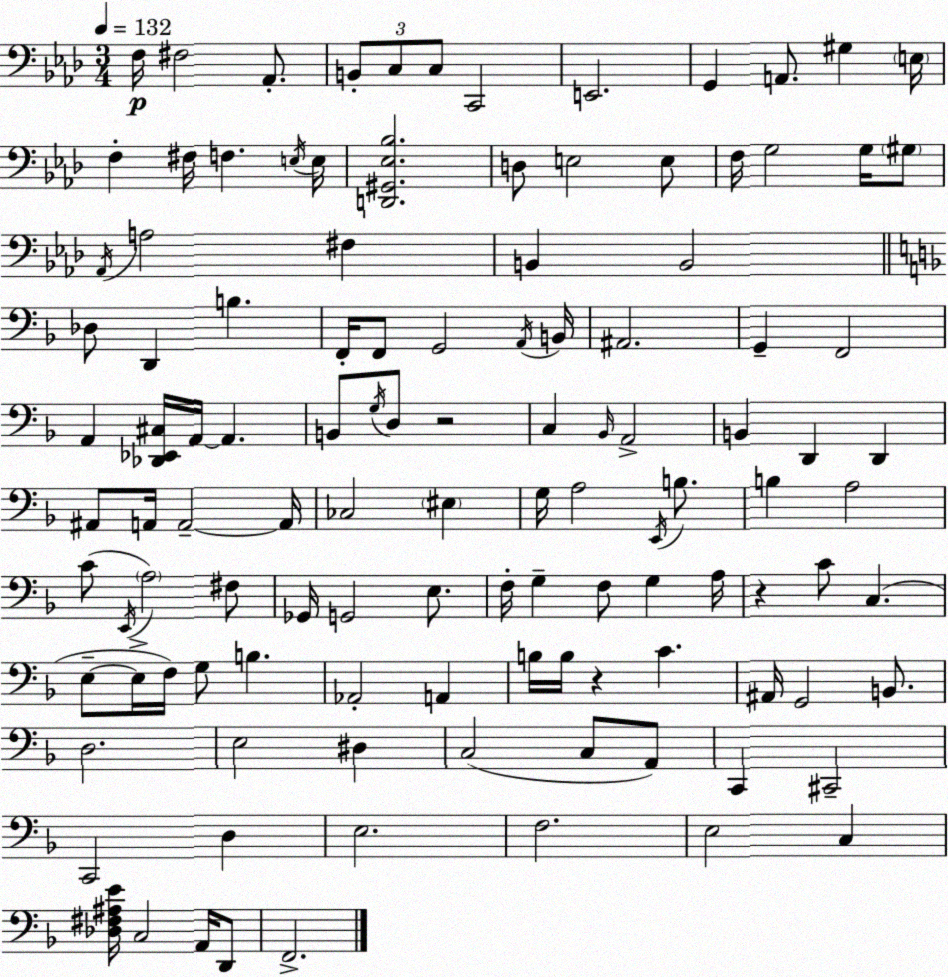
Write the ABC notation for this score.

X:1
T:
M:3/4
L:1/8
Q:1/4=132
K:Fm clef=bass
!p!F,/2 ^F,4 .A,,3/2 | (3.=B,, C, C, C,,4 | =E,,6 | G,,2 =A,,3/2 ^G,2 =E,/2 |
.F,2 ^F,/2 =F,3 {/=E,/2} =E,/2 | [=D,,^G,,E,B,]6 | =D, =E,4 =E, | F,/2 G,4 G,/2 ^G, |
{/A,,/2} =A,4 ^F,2 | =B,,2 =B,,4 ||
K:Dm clef=bass
_D, =D,,2 =B,3 | .F,,/2 F,, G,,4 {/A,,/2} =B,,/2 | ^A,,6 | !tenuto!G,,2 F,,4 |
A,,2 [_D,,_E,,^C,]/2 A,,/2- A,,3 | =B,, {/G,/2} D, z4 | C,2 {B,,/2} !accent!A,,4 | =B,,2 D,,2 D,,2 |
^A,, =A,,/2 !tenuto!=A,,4- =A,,/2 | _C,4 ^E,2 | G,/2 A,4 {/E,,/2} =B,3/2 | =B,2 A,4 |
(C {/E,,/2} A,4) ^F, | _G,,/2 =G,,4 E,3/2 | .F,/2 !tenuto!G,2 F, G,2 A,/2 | z2 C (C,3 |
!tenuto!E,- !accent!E,/2 F,/2) G, =B,3 | ._A,,4 =A,,2 | =B,/2 =B,/2 z2 C3 | ^A,,/2 G,,4 =B,,3/2 |
D,6 | E,4 ^D,2 | (C,4 C, A,,) | C,,2 !tenuto!^C,,4 |
C,,4 D,2 | E,6 | F,6 | E,4 C,2 |
[_D,^F,^A,E]/2 C,4 =A,,/2 =D,, | !accent!F,,6 |]